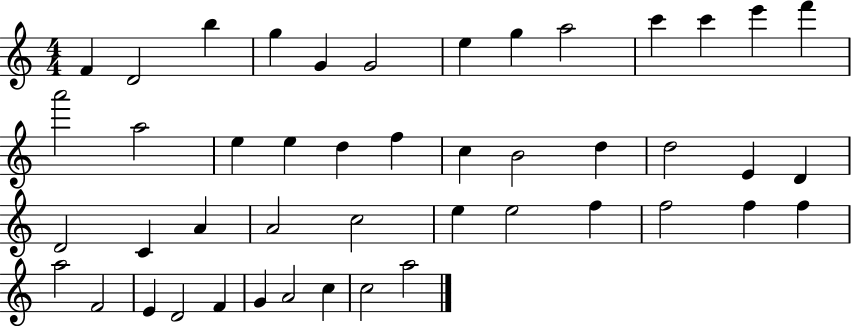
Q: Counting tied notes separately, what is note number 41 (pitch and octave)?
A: F4